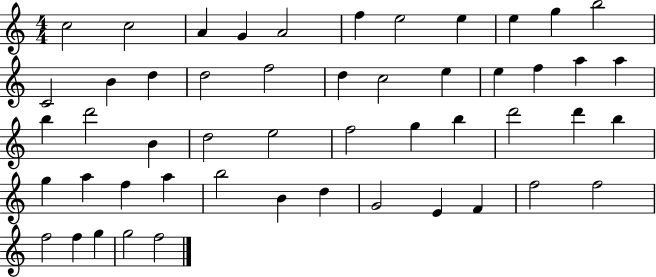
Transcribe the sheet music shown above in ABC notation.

X:1
T:
M:4/4
L:1/8
K:C
c4 c4 | A2 G2 A4 | f2 e4 e2 | e2 g2 b4 |
C4 B2 d2 | d4 f4 | d2 c4 e2 | e2 f2 a2 a2 |
b2 d'4 B2 | d4 e4 | f4 g2 b2 | d'4 d'2 b2 |
g2 a2 f2 a2 | b4 B2 d2 | G4 E2 F2 | f4 f4 |
f4 f2 g2 | g4 f4 |]